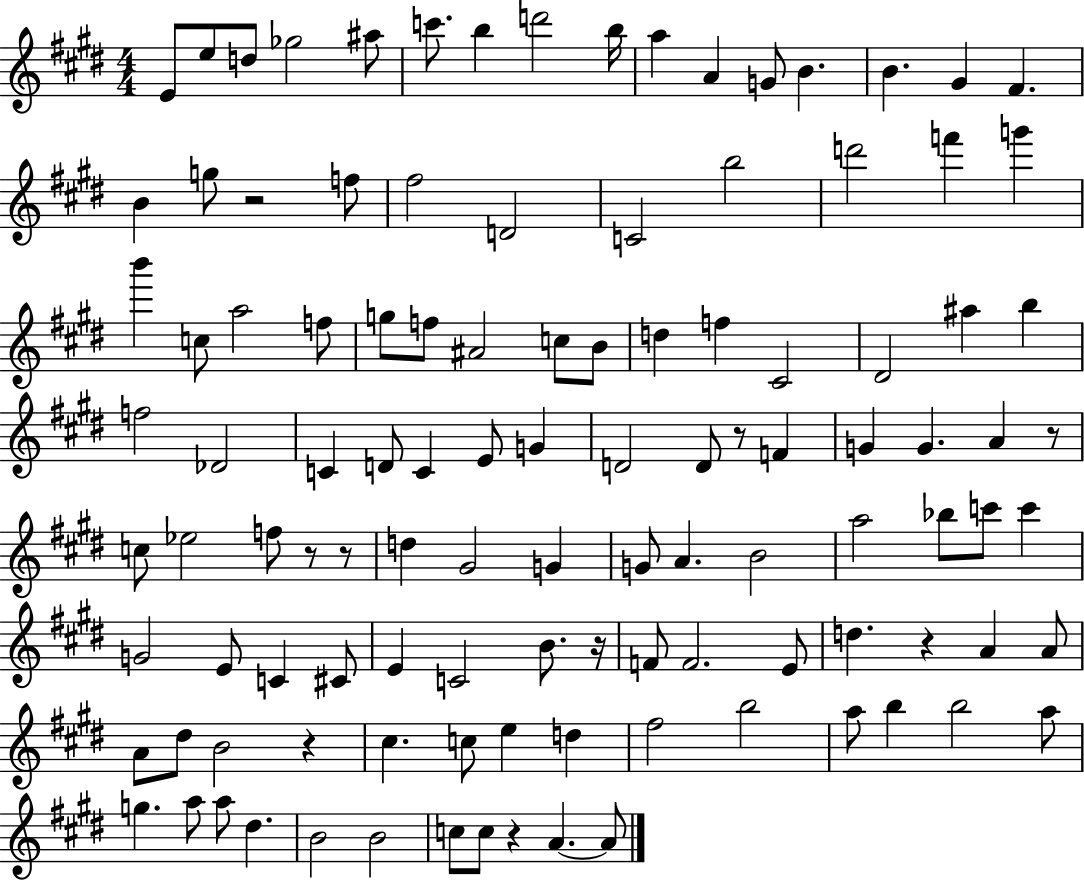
E4/e E5/e D5/e Gb5/h A#5/e C6/e. B5/q D6/h B5/s A5/q A4/q G4/e B4/q. B4/q. G#4/q F#4/q. B4/q G5/e R/h F5/e F#5/h D4/h C4/h B5/h D6/h F6/q G6/q B6/q C5/e A5/h F5/e G5/e F5/e A#4/h C5/e B4/e D5/q F5/q C#4/h D#4/h A#5/q B5/q F5/h Db4/h C4/q D4/e C4/q E4/e G4/q D4/h D4/e R/e F4/q G4/q G4/q. A4/q R/e C5/e Eb5/h F5/e R/e R/e D5/q G#4/h G4/q G4/e A4/q. B4/h A5/h Bb5/e C6/e C6/q G4/h E4/e C4/q C#4/e E4/q C4/h B4/e. R/s F4/e F4/h. E4/e D5/q. R/q A4/q A4/e A4/e D#5/e B4/h R/q C#5/q. C5/e E5/q D5/q F#5/h B5/h A5/e B5/q B5/h A5/e G5/q. A5/e A5/e D#5/q. B4/h B4/h C5/e C5/e R/q A4/q. A4/e